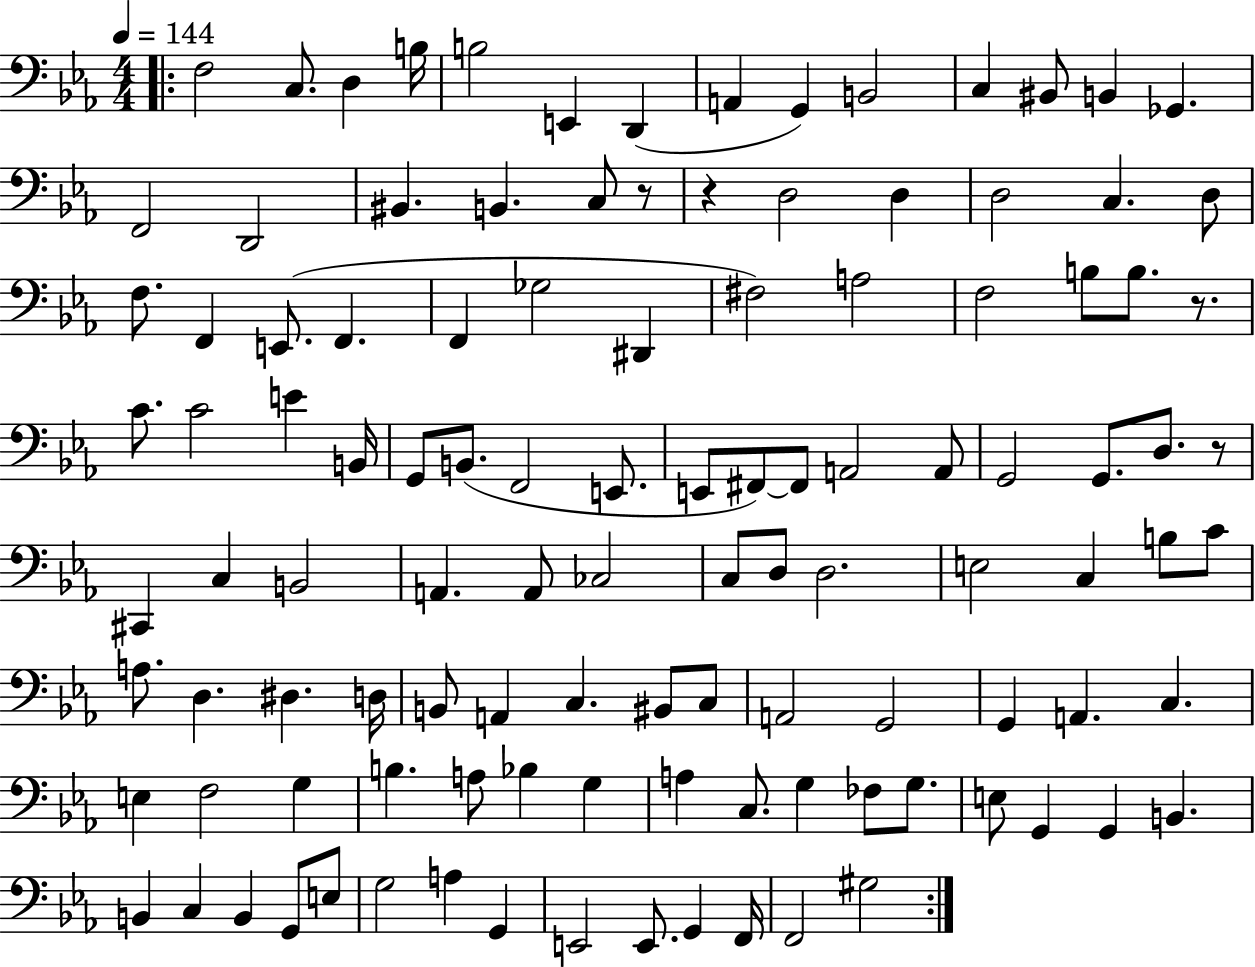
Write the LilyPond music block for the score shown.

{
  \clef bass
  \numericTimeSignature
  \time 4/4
  \key ees \major
  \tempo 4 = 144
  \repeat volta 2 { \bar ".|:" f2 c8. d4 b16 | b2 e,4 d,4( | a,4 g,4) b,2 | c4 bis,8 b,4 ges,4. | \break f,2 d,2 | bis,4. b,4. c8 r8 | r4 d2 d4 | d2 c4. d8 | \break f8. f,4 e,8.( f,4. | f,4 ges2 dis,4 | fis2) a2 | f2 b8 b8. r8. | \break c'8. c'2 e'4 b,16 | g,8 b,8.( f,2 e,8. | e,8 fis,8~) fis,8 a,2 a,8 | g,2 g,8. d8. r8 | \break cis,4 c4 b,2 | a,4. a,8 ces2 | c8 d8 d2. | e2 c4 b8 c'8 | \break a8. d4. dis4. d16 | b,8 a,4 c4. bis,8 c8 | a,2 g,2 | g,4 a,4. c4. | \break e4 f2 g4 | b4. a8 bes4 g4 | a4 c8. g4 fes8 g8. | e8 g,4 g,4 b,4. | \break b,4 c4 b,4 g,8 e8 | g2 a4 g,4 | e,2 e,8. g,4 f,16 | f,2 gis2 | \break }
}